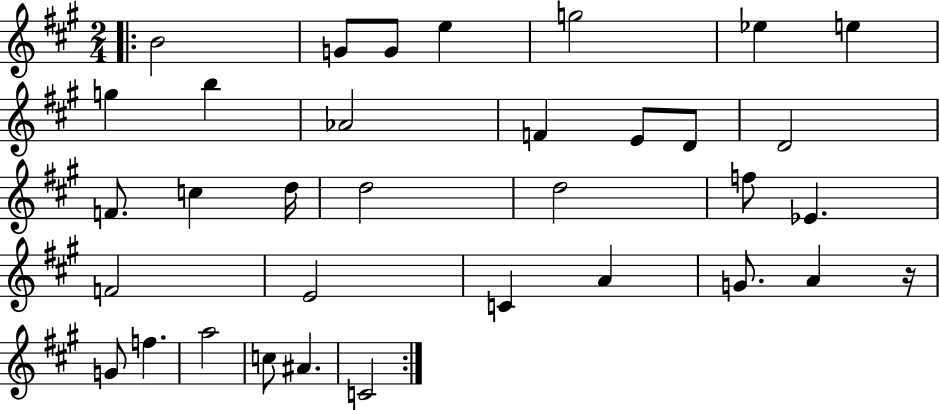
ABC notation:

X:1
T:
M:2/4
L:1/8
K:A
|: B4 | =G =G e2 | =g4 | _e2 =e2 |
=g2 b2 | _A4 | =F2 E D | D4 |
=F3/2 =c2 d/2 | d4 | d4 | =f _E3 |
=F4 | E4 | =C2 A2 | =G3/2 A2 z/2 |
=G =f3 | a4 | =c ^A3 | =C4 :|